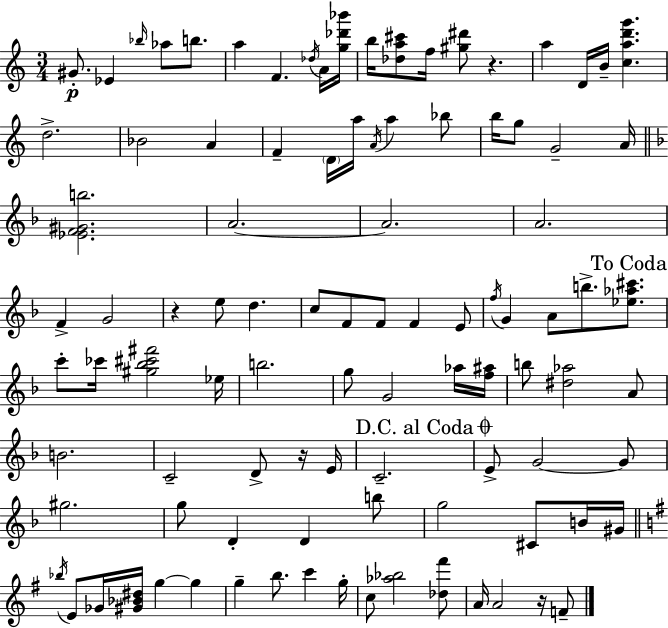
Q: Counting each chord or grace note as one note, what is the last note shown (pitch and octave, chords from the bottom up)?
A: F4